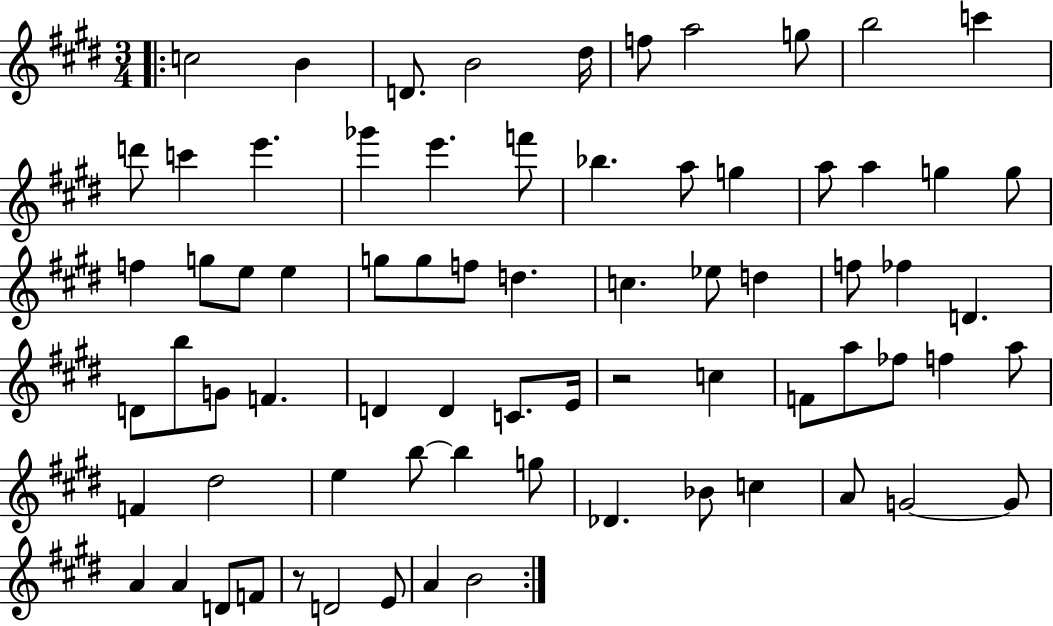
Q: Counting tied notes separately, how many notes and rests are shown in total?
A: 73